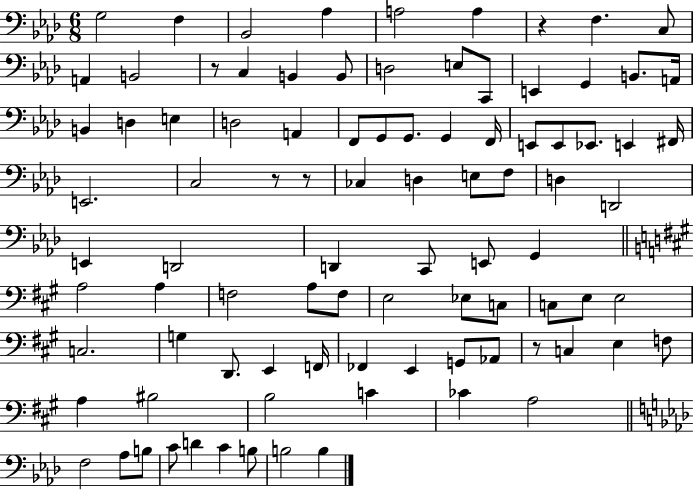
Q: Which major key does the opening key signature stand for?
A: Ab major